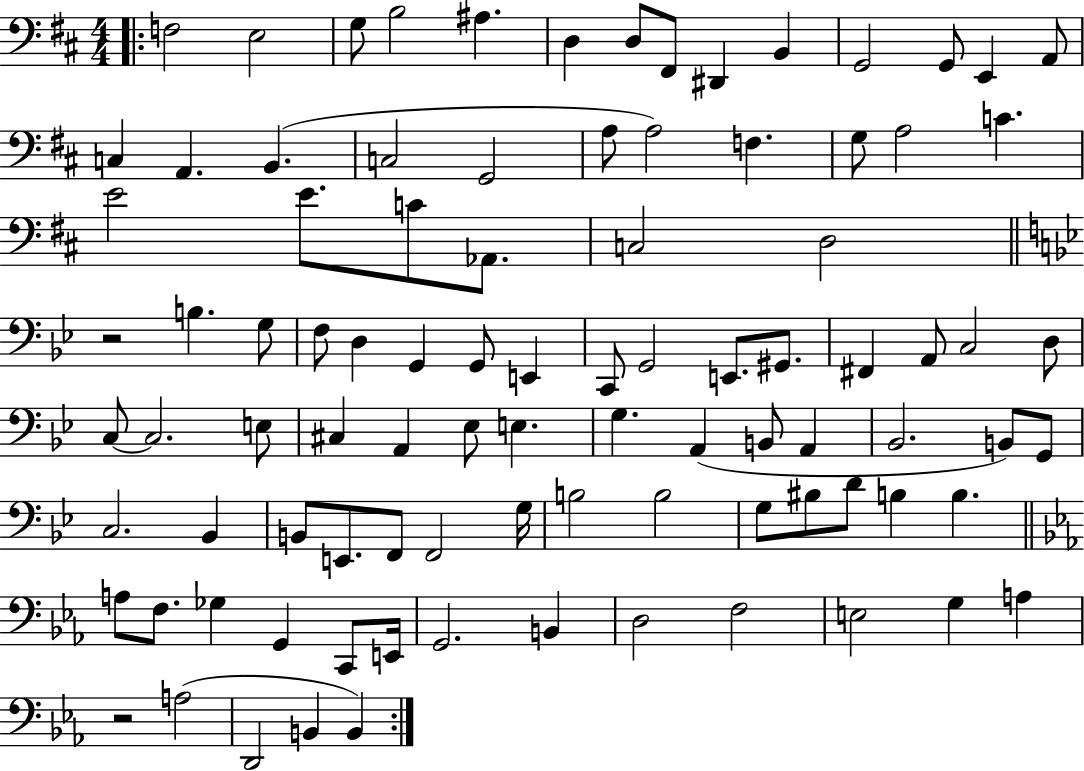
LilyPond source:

{
  \clef bass
  \numericTimeSignature
  \time 4/4
  \key d \major
  \repeat volta 2 { \bar ".|:" f2 e2 | g8 b2 ais4. | d4 d8 fis,8 dis,4 b,4 | g,2 g,8 e,4 a,8 | \break c4 a,4. b,4.( | c2 g,2 | a8 a2) f4. | g8 a2 c'4. | \break e'2 e'8. c'8 aes,8. | c2 d2 | \bar "||" \break \key bes \major r2 b4. g8 | f8 d4 g,4 g,8 e,4 | c,8 g,2 e,8. gis,8. | fis,4 a,8 c2 d8 | \break c8~ c2. e8 | cis4 a,4 ees8 e4. | g4. a,4( b,8 a,4 | bes,2. b,8) g,8 | \break c2. bes,4 | b,8 e,8. f,8 f,2 g16 | b2 b2 | g8 bis8 d'8 b4 b4. | \break \bar "||" \break \key c \minor a8 f8. ges4 g,4 c,8 e,16 | g,2. b,4 | d2 f2 | e2 g4 a4 | \break r2 a2( | d,2 b,4 b,4) | }
}